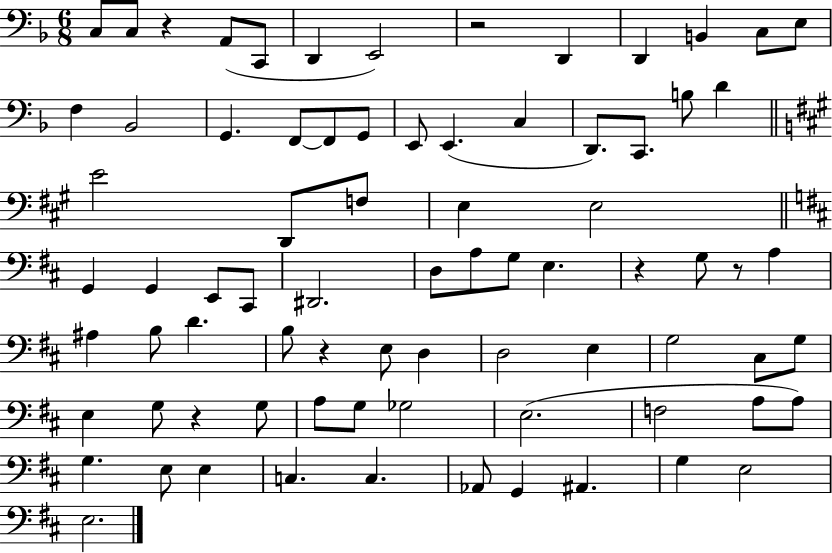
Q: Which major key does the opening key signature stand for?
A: F major